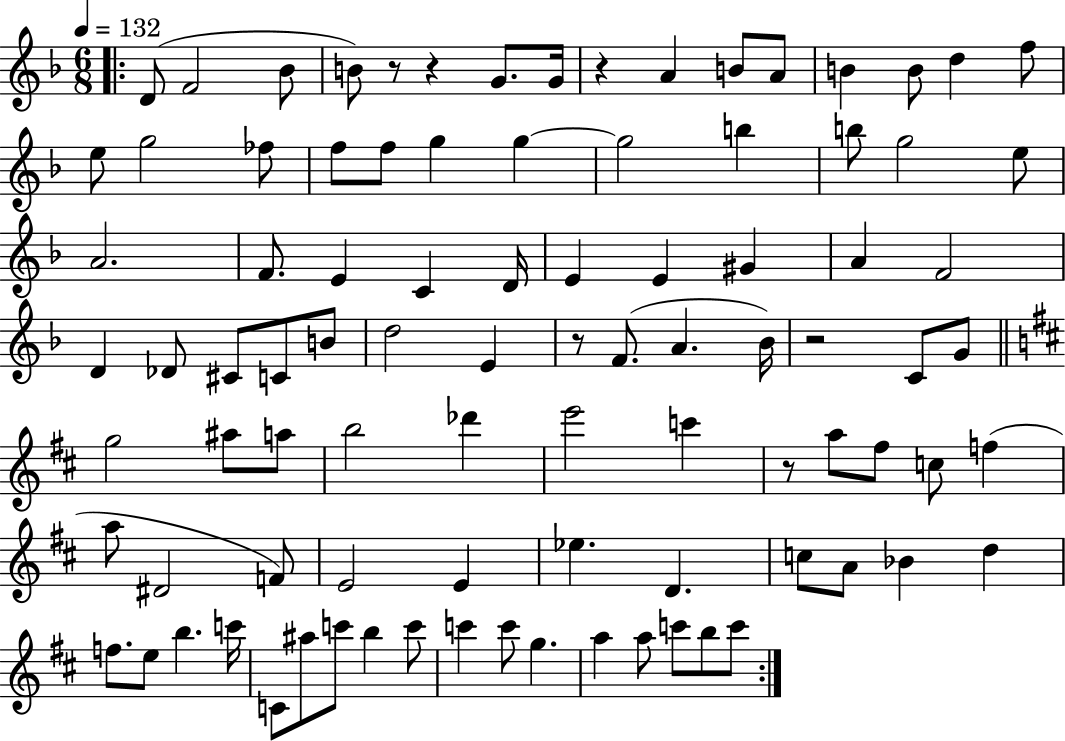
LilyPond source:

{
  \clef treble
  \numericTimeSignature
  \time 6/8
  \key f \major
  \tempo 4 = 132
  \repeat volta 2 { \bar ".|:" d'8( f'2 bes'8 | b'8) r8 r4 g'8. g'16 | r4 a'4 b'8 a'8 | b'4 b'8 d''4 f''8 | \break e''8 g''2 fes''8 | f''8 f''8 g''4 g''4~ | g''2 b''4 | b''8 g''2 e''8 | \break a'2. | f'8. e'4 c'4 d'16 | e'4 e'4 gis'4 | a'4 f'2 | \break d'4 des'8 cis'8 c'8 b'8 | d''2 e'4 | r8 f'8.( a'4. bes'16) | r2 c'8 g'8 | \break \bar "||" \break \key d \major g''2 ais''8 a''8 | b''2 des'''4 | e'''2 c'''4 | r8 a''8 fis''8 c''8 f''4( | \break a''8 dis'2 f'8) | e'2 e'4 | ees''4. d'4. | c''8 a'8 bes'4 d''4 | \break f''8. e''8 b''4. c'''16 | c'8 ais''8 c'''8 b''4 c'''8 | c'''4 c'''8 g''4. | a''4 a''8 c'''8 b''8 c'''8 | \break }
}